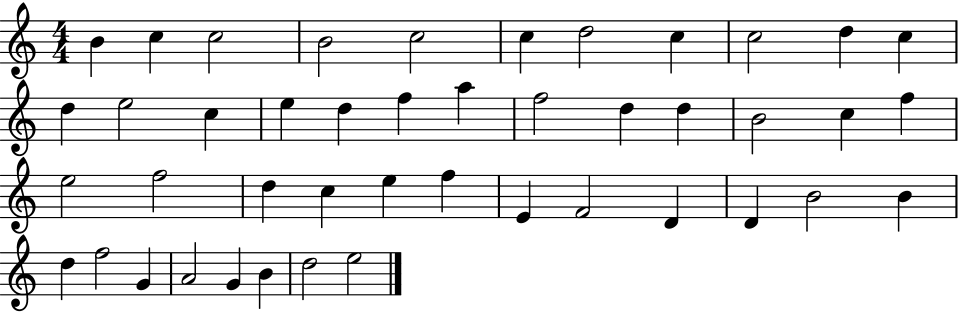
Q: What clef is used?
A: treble